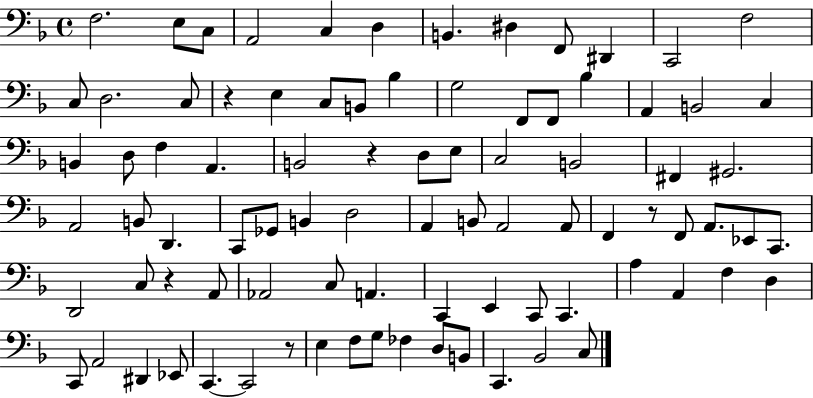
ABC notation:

X:1
T:
M:C
L:1/8
K:F clef=bass
F,6 E, C, | A,,4 C,2 D,2 | =B,,3 ^D,2 F,, ^D,,2 | C,,4 F,4 |
C, D,6 C, | z2 E,2 C, =B,, _B,2 | G,4 F,, F,, B,2 | A,,2 =B,,4 C,2 |
=B,,2 D, F,2 A,,3 | =B,,4 z2 D, E, | C,4 =B,,4 | ^F,,2 ^G,,6 |
A,,4 =B,, D,,3 | C,, _G,, =B,,2 D,4 | A,,2 =B,, A,,4 A,, | F,,2 z F,, A,,3/2 _E,, C,,3/2 |
D,,4 C, z2 A,, | _A,,4 C, =A,,3 | C,,2 E,,2 C,, C,,3 | A,2 A,,2 F,2 D,2 |
C,, A,,4 ^D,,2 _E,, | C,,3- C,,4 z | E,2 F, G, _F,2 D, =B,, | C,,3 B,,4 C, |]